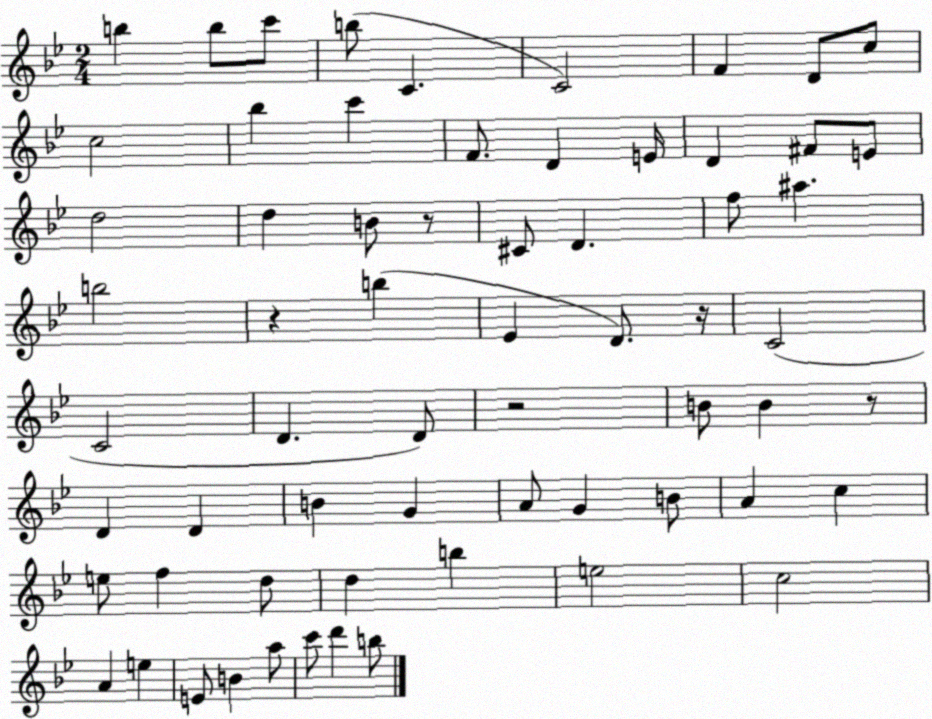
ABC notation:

X:1
T:
M:2/4
L:1/8
K:Bb
=b2 =b c' | (=b C3 | C4) | F2 D c |
c4 | b2 c'2 | F3/2 D2 =E/2 | D2 ^F =E |
d4 | d2 =B z | ^C D3 | f ^a3 |
=b4 | z2 (=b2 | E2 D3/2) z/2 | (C4 |
C4 | D3 D) | z4 | =B =B2 z |
D2 D2 | =B2 G2 | A G2 =B | A2 c2 |
=e f2 d | d2 =b2 | =e4 | c4 |
A2 =e2 | =E =B2 a | c' d'2 =b |]